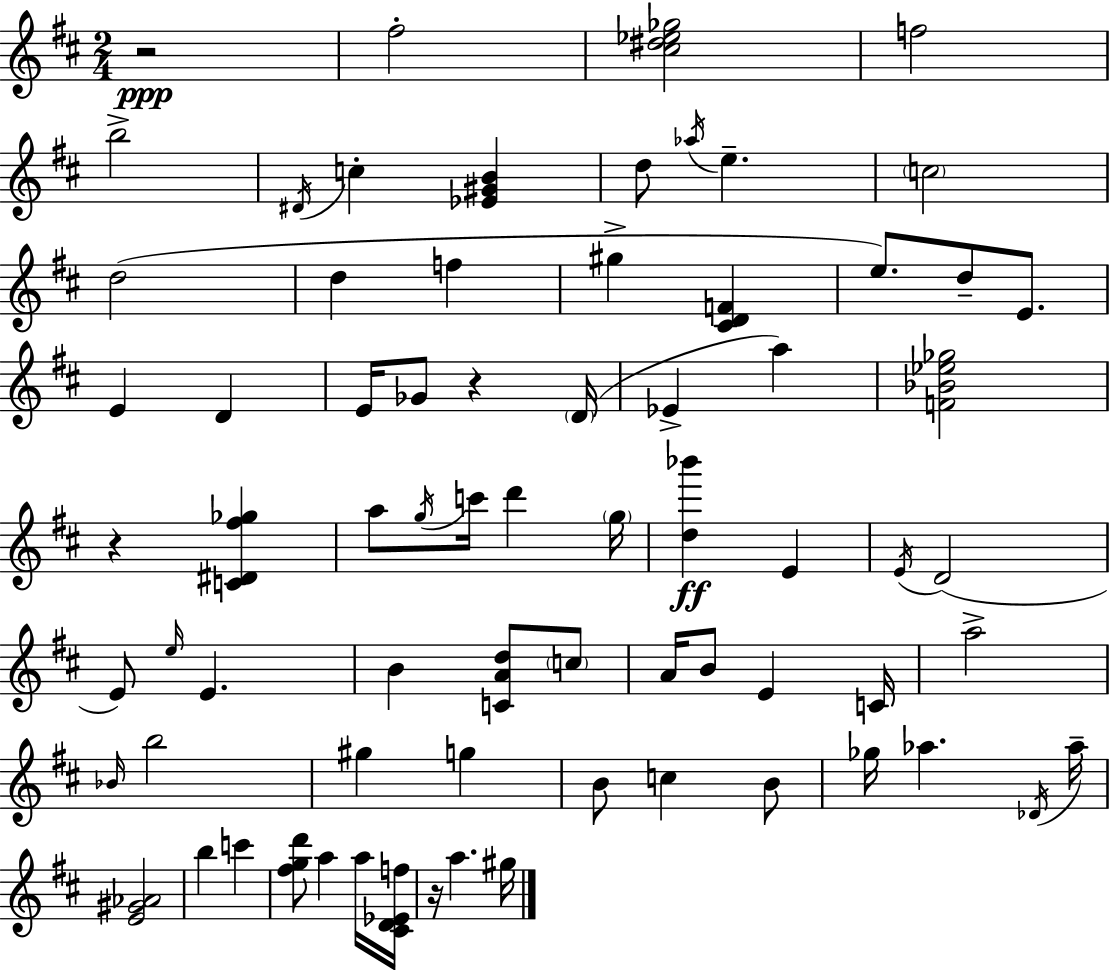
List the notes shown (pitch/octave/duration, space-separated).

R/h F#5/h [C#5,D#5,Eb5,Gb5]/h F5/h B5/h {D#4/s} C5/q [Eb4,G#4,B4]/q D5/e {Ab5/s} E5/q. C5/h D5/h D5/q F5/q G#5/q [C#4,D4,F4]/q E5/e. D5/e E4/e. E4/q D4/q E4/s Gb4/e R/q D4/s Eb4/q A5/q [F4,Bb4,Eb5,Gb5]/h R/q [C4,D#4,F#5,Gb5]/q A5/e {G5/s} C6/s D6/q G5/s [D5,Bb6]/q E4/q {E4/s} D4/h E4/e {E5/s} E4/q. B4/q [C4,A4,D5]/e C5/e A4/s B4/e E4/q C4/s A5/h {Bb4/s} B5/h G#5/q G5/q B4/e C5/q B4/e Gb5/s Ab5/q. {Db4/s} Ab5/s [E4,G#4,Ab4]/h B5/q C6/q [F#5,G5,D6]/e A5/q A5/s [C#4,D4,Eb4,F5]/s R/s A5/q. G#5/s